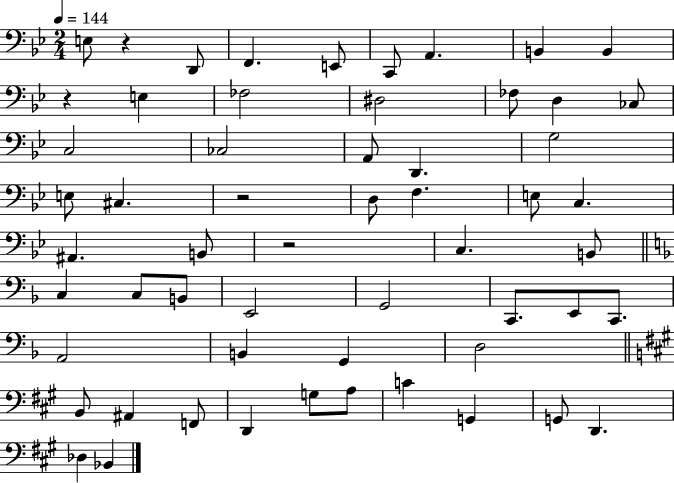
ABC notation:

X:1
T:
M:2/4
L:1/8
Q:1/4=144
K:Bb clef=bass
=E, z2 D,, | F,,3 =E,, | C,, A,,3 | =B,,2 =B,,2 |
z2 =E,2 | _F,4 | ^D,4 | _F, D,2 _C, |
C,4 | _C,4 | A,, D,,3 | G,4 |
=E, ^C,3 | z4 | D, F,3 | =E, C,3 |
^A,,3 =B,, | z4 | C,3 =B,, ||
K:F clef=bass
C,2 C, =B,, | E,,4 | G,,4 | C,,3/2 E,, C,,3/2 |
A,,4 | =B,,2 G,,2 | D,4 ||
K:A clef=bass
B,, ^A,,2 =F,, | D,,2 =G, A, | =C2 =G,,2 | =G,, D,,3 |
_D,2 _B,,2 |]